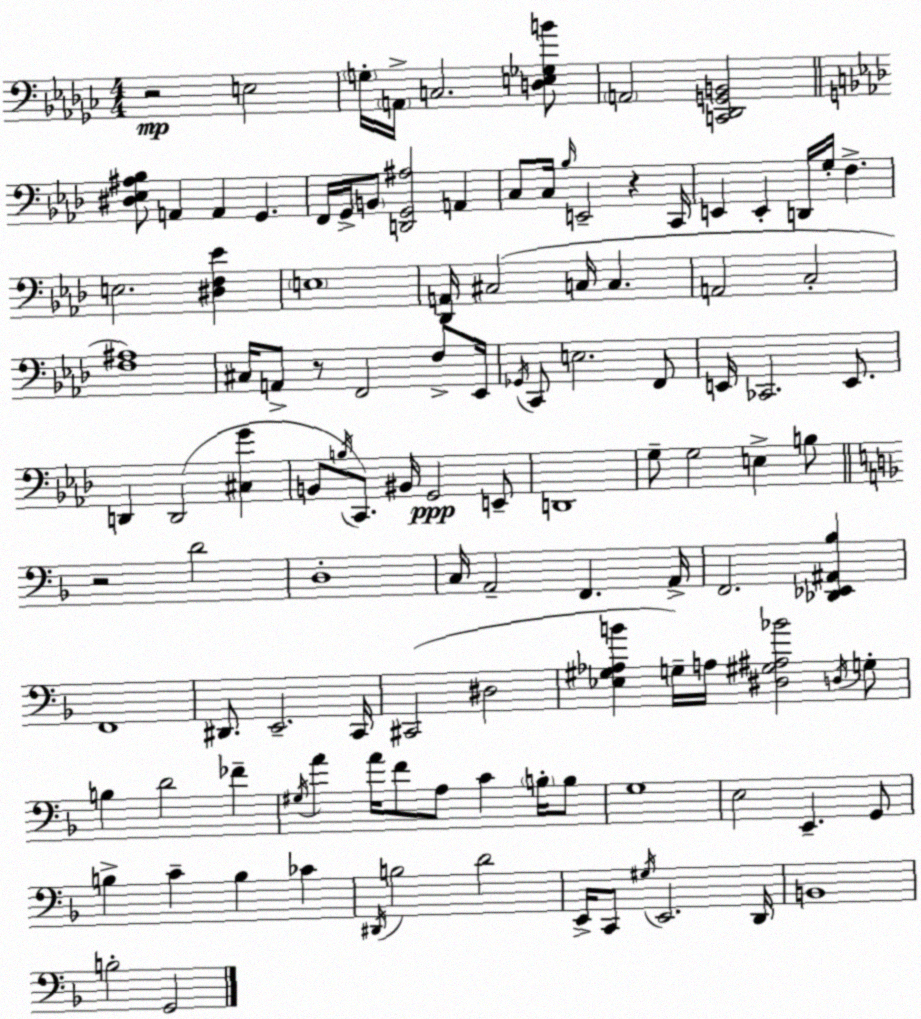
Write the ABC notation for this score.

X:1
T:
M:4/4
L:1/8
K:Ebm clef=bass
!mp!z4 =E,4 | .=G,/2 !accent!=A,,/2 =C,6 [=D,=E,_G,=B] | =A,,4 [=C,,D,,=G,,=B,,]4 ||
K:Ab clef=bass
[^D,E,^A,B,] =A,,2 =A,,2 G,,3 | F,,/2 !accent!G,,/2 =B,, [=D,,G,,^A,]4 =A,,2 | C, C,/2 {B,/2} !tenuto!=E,,4 z2 C,,/2 | =E,,2 .=E,,2 =D,,/2 .G,/2 !accent!F,3 |
=E,6 [^D,F,_E]2 | =E,8 | [D,,=A,,]/2 (^C,4 =C,/2 =C,3 | =A,,4 .C,4 |
[F,^A,]8) | ^C,/2 !accent!=A,, z F,,4 !accent!F, E,,/2 | {/_G,,/2} C,, =E,6 F,, | =E,,/2 _C,,6 =E,,3/2 |
=D,,2 (=D,,4 [^C,G]2 | =B,, {/=B,/2} C,,3/2) ^B,,/2 !ppp!G,,4 !tenuto!=E,, | =D,,8 | !tenuto!G, G,4 !accent!=E,2 =B, ||
K:Dm clef=bass
z4 D4 | .D,8 | C,/2 !tenuto!A,,4 F,,3 !accent!A,,/2 | F,,6 [_D,,_E,,^A,,B,]2 |
F,,8 | ^D,,3/2 !tenuto!E,,6 C,,/2 | (^C,,4 ^D,4 | [_E,^G,_A,=B]2 !tenuto!=G,/2) =A,/2 [^D,^G,^A,_B]4 {/=D,/2} .=G, |
=B,2 D4 !tenuto!_F2 | {/^G,/2} A2 A/2 F A, C2 .=B,/2 =B, | G,8 | E,4 !tenuto!E,,3 G,, |
!accent!=B,2 !tenuto!C2 =B,2 _C2 | {/^D,,/2} =B,4 =D4 | !accent!E,,/2 C,, {/^G,/2} E,,6 D,,/2 | =B,,8 |
.=B,4 G,,4 |]